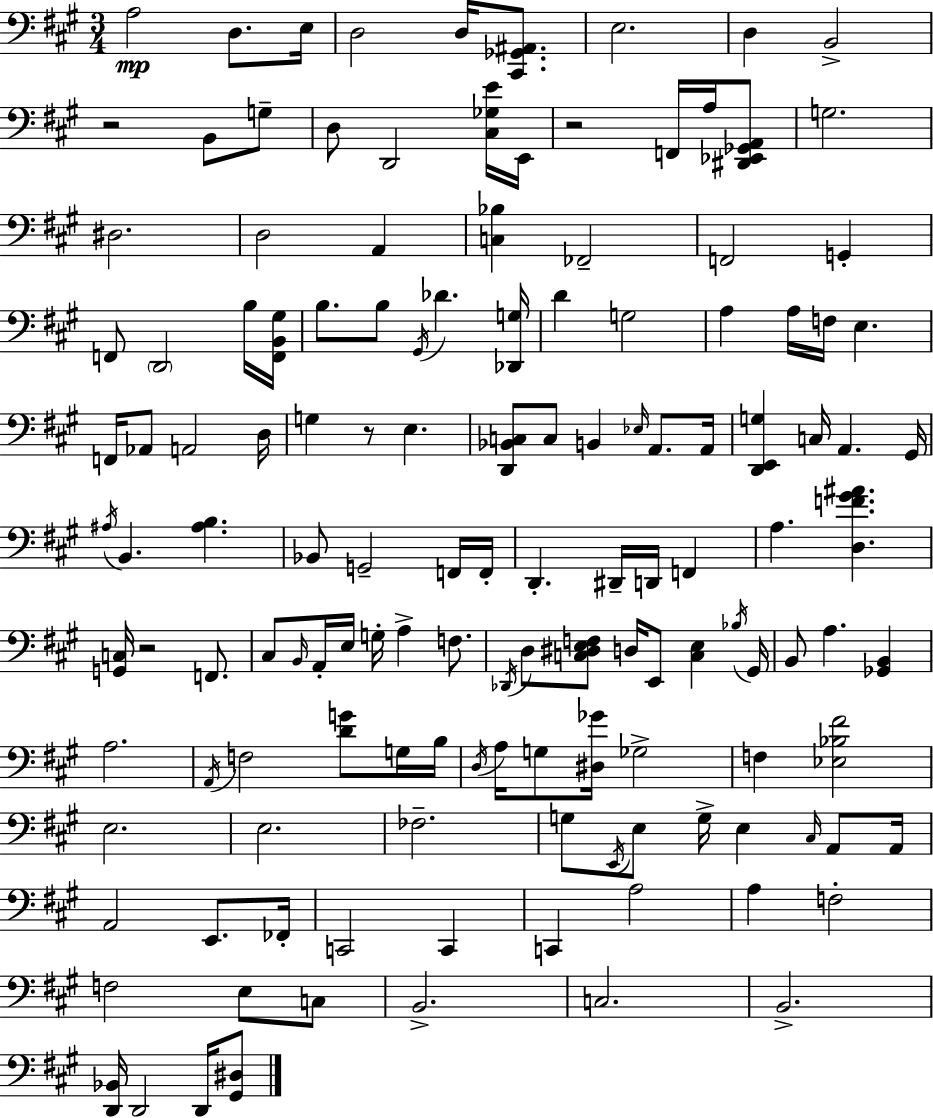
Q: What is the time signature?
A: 3/4